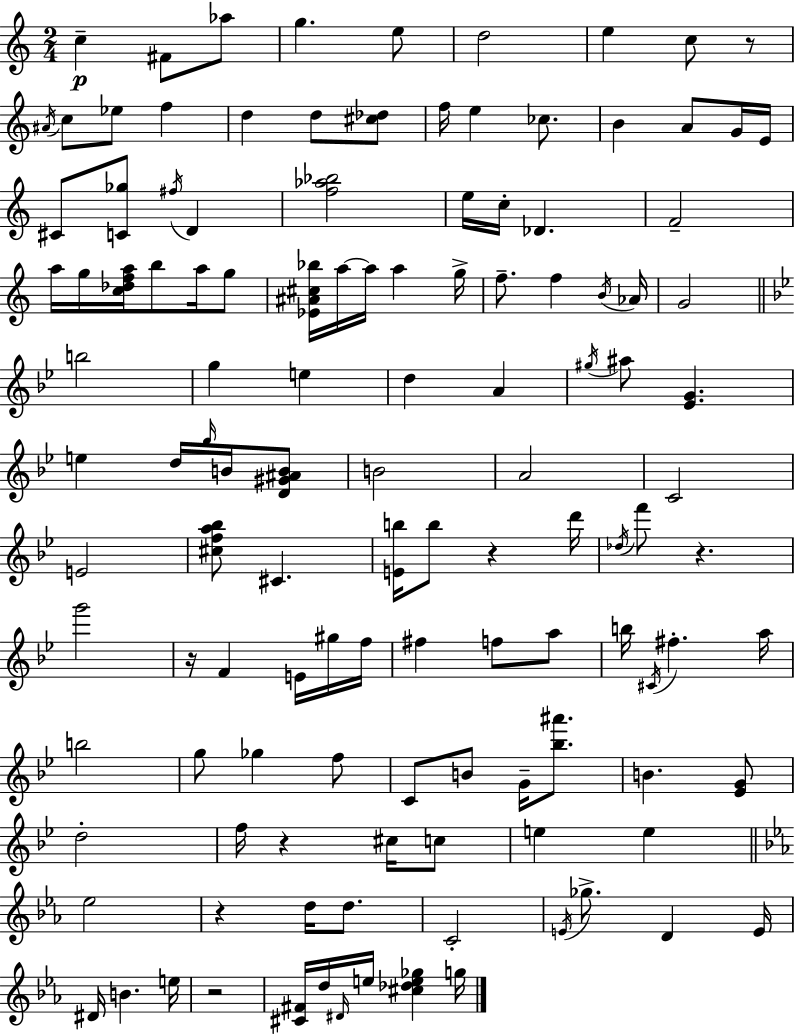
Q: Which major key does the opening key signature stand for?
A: C major